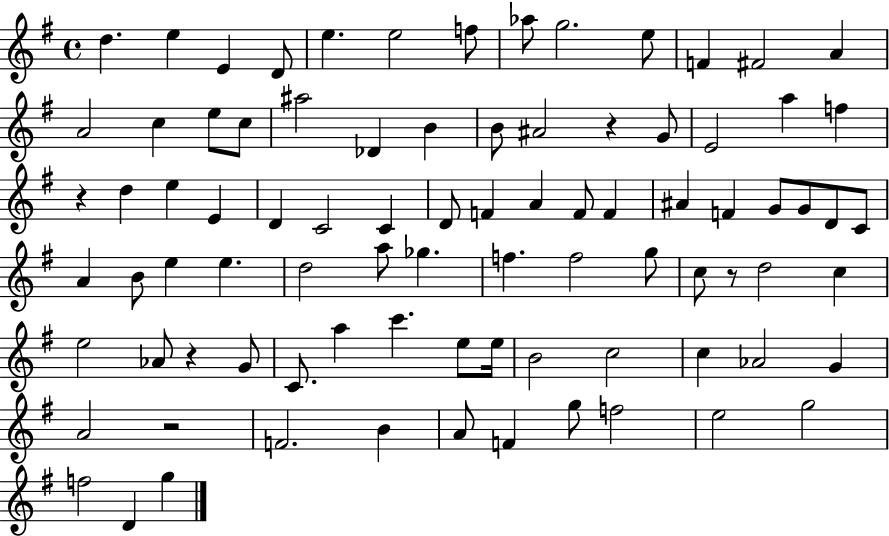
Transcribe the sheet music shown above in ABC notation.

X:1
T:
M:C
L:1/8
K:G
d3 e2 E2 D | e3 e4 =f | _a g6 e | =F2 ^F4 A2 |
A4 c2 e c | ^a4 _D2 B2 | B ^A4 z2 G | E4 a2 =f2 |
z2 d2 e2 E2 | D2 C4 C2 | D =F2 A2 =F =F2 | ^A2 =F2 G G D C |
A2 B e2 e3 | d4 a _g3 | =f3 =f4 g | c z d4 c2 |
e4 _A z2 G | C3/2 a2 c'3 e e/2 | B4 c4 | c2 _A4 G2 |
A4 z4 | =F6 B2 | A =F2 g =f4 | e4 g4 |
=f4 D2 g2 |]